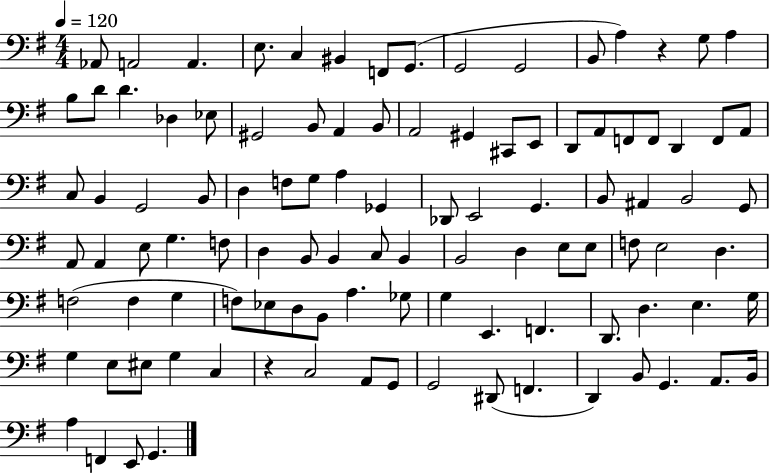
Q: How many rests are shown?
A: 2